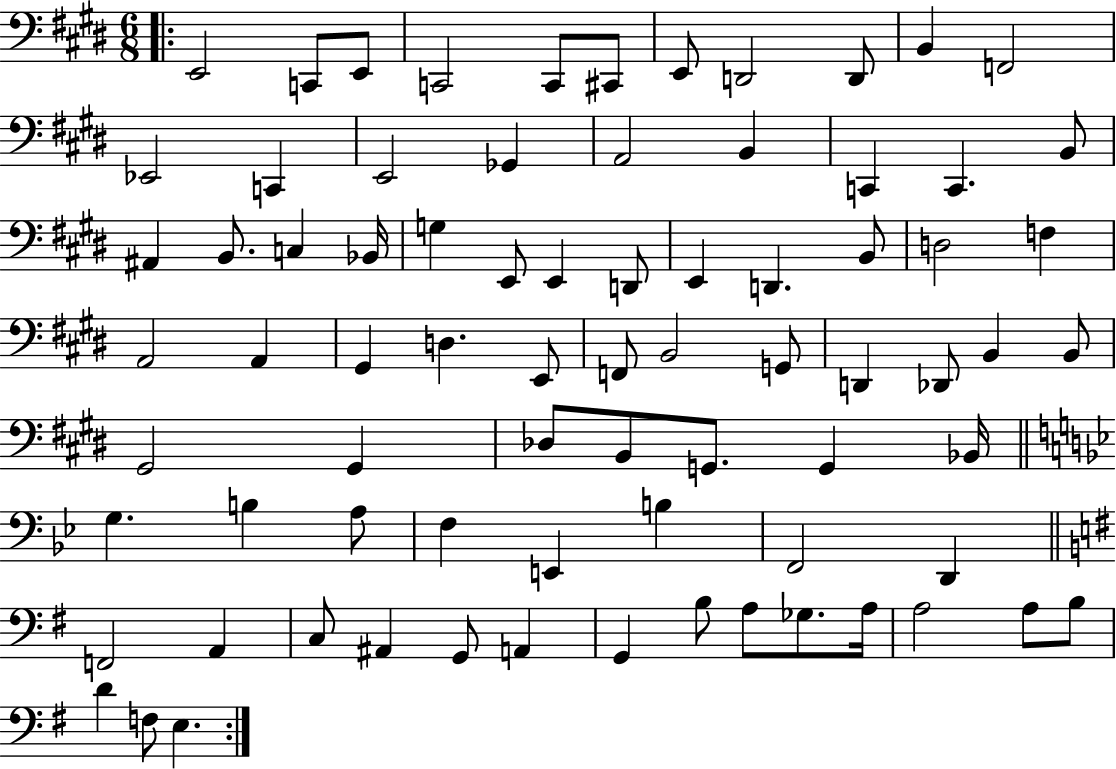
X:1
T:
M:6/8
L:1/8
K:E clef=bass
|: E,,4 =C,, E,, | =C,,4 =C,, ^C,, | E,, =D,,4 =D,, | B,,2 =F,,4 |
_E,,4 =C,,2 | E,,4 _G,,2 | A,,4 B,,2 | =C,,2 =C,,3 B,, |
^A,,2 B,,3/2 =C,2 _B,,/2 | =G,2 E,, E,,2 =D,, | E,,2 =D,,3 B,, | =D,4 =F,2 |
A,,4 A,,2 | G,,2 =D,3 E,, | =F,, B,,4 =G,, | =D,,2 _D,, B,,2 B,, |
G,,4 G,,2 | _D, B,, =G,,3/2 =G,,2 _B,,/2 ||
K:Bb clef=bass
G,3 =B,2 A, | F,2 =E,,2 =B,2 | F,,4 D,,2 ||
K:G clef=bass
=F,,4 A,,2 | C, ^A,,2 G,, =A,,2 | G,,2 B, A, _G,3/2 A,/2 | A,4 A, B, |
D2 =F, E,3 :|